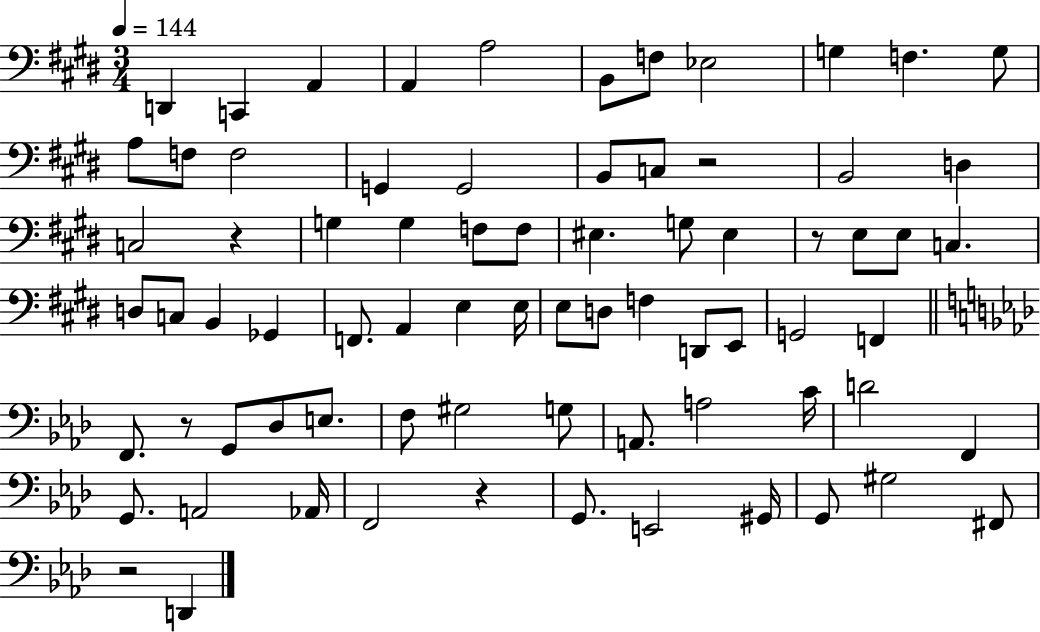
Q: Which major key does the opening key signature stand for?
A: E major